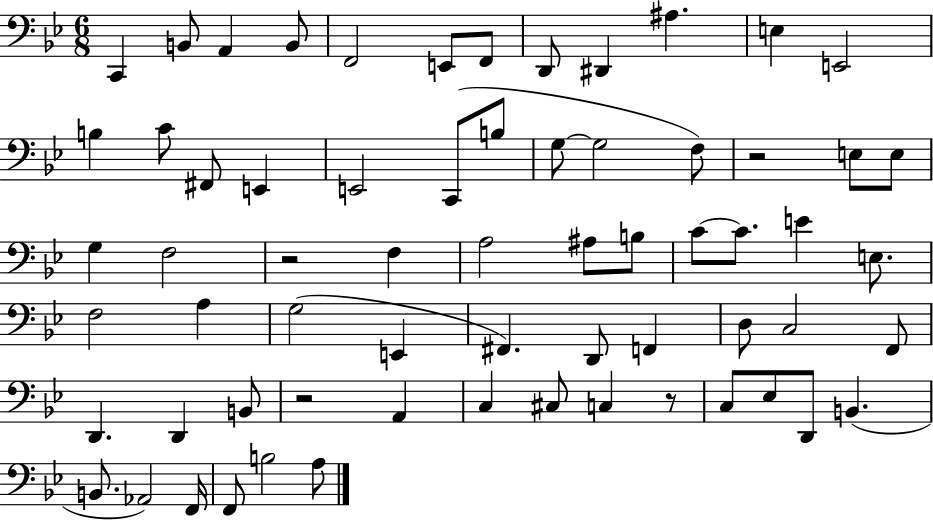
C2/q B2/e A2/q B2/e F2/h E2/e F2/e D2/e D#2/q A#3/q. E3/q E2/h B3/q C4/e F#2/e E2/q E2/h C2/e B3/e G3/e G3/h F3/e R/h E3/e E3/e G3/q F3/h R/h F3/q A3/h A#3/e B3/e C4/e C4/e. E4/q E3/e. F3/h A3/q G3/h E2/q F#2/q. D2/e F2/q D3/e C3/h F2/e D2/q. D2/q B2/e R/h A2/q C3/q C#3/e C3/q R/e C3/e Eb3/e D2/e B2/q. B2/e. Ab2/h F2/s F2/e B3/h A3/e